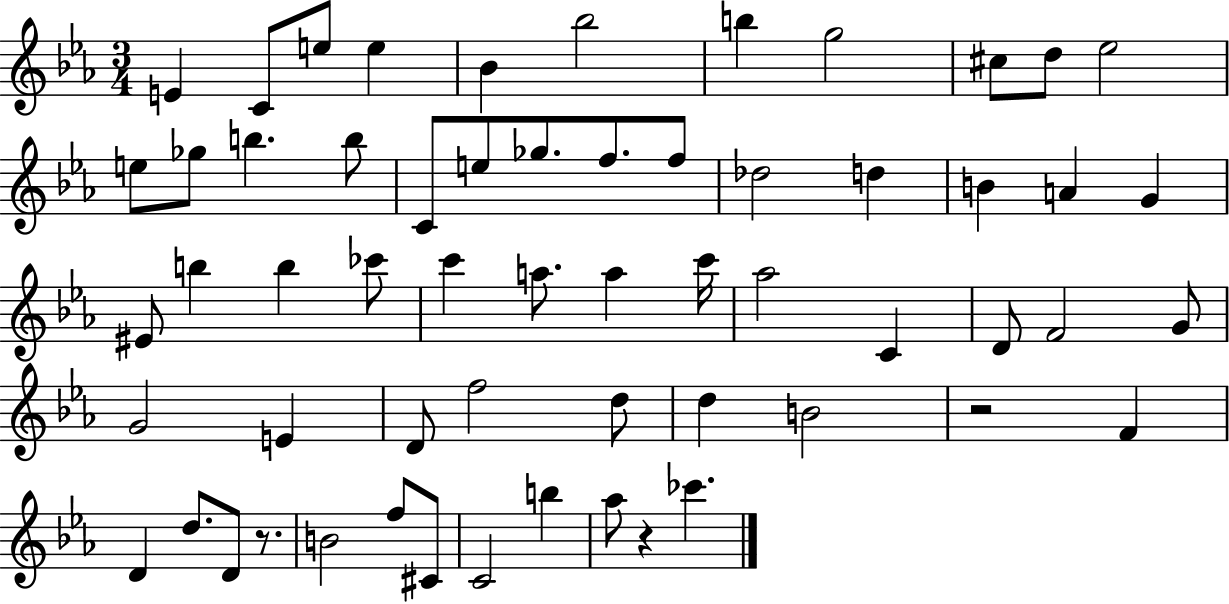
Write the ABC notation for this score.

X:1
T:
M:3/4
L:1/8
K:Eb
=E2 C =e =e2 | B2 b4 | =b2 g4 | ^c d e4 |
=e _g =b3 =b | C =e _g3/2 f3/2 f | _d4 =d2 | =B2 =A2 G2 |
^E =b2 =b2 _c' | c'2 =a3/2 =a2 c'/2 | a4 C2 | D F4 G |
G4 =E2 | D f4 d | d2 =B4 | z4 F2 |
D2 d3/2 D z3/2 | =B4 f ^C | C4 =b2 | a z2 _c'3 |]